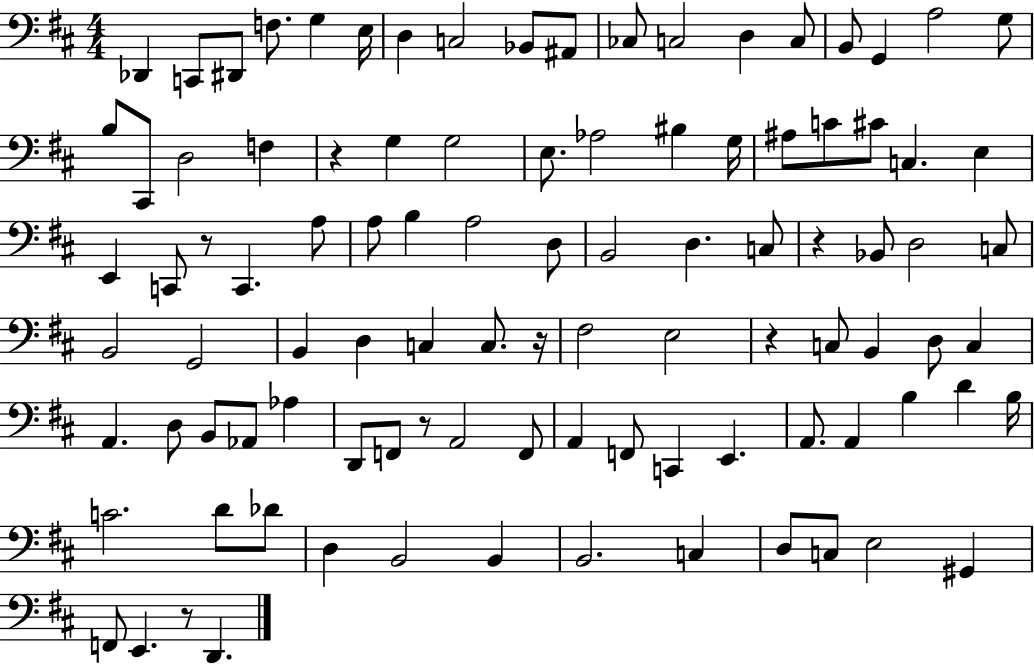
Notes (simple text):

Db2/q C2/e D#2/e F3/e. G3/q E3/s D3/q C3/h Bb2/e A#2/e Cb3/e C3/h D3/q C3/e B2/e G2/q A3/h G3/e B3/e C#2/e D3/h F3/q R/q G3/q G3/h E3/e. Ab3/h B#3/q G3/s A#3/e C4/e C#4/e C3/q. E3/q E2/q C2/e R/e C2/q. A3/e A3/e B3/q A3/h D3/e B2/h D3/q. C3/e R/q Bb2/e D3/h C3/e B2/h G2/h B2/q D3/q C3/q C3/e. R/s F#3/h E3/h R/q C3/e B2/q D3/e C3/q A2/q. D3/e B2/e Ab2/e Ab3/q D2/e F2/e R/e A2/h F2/e A2/q F2/e C2/q E2/q. A2/e. A2/q B3/q D4/q B3/s C4/h. D4/e Db4/e D3/q B2/h B2/q B2/h. C3/q D3/e C3/e E3/h G#2/q F2/e E2/q. R/e D2/q.